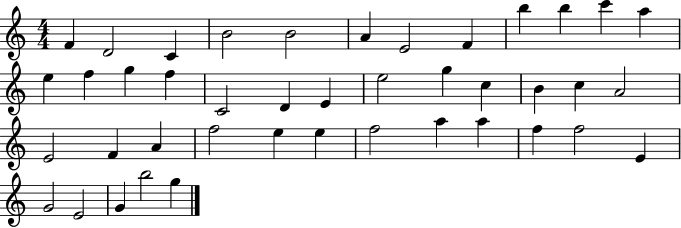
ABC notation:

X:1
T:
M:4/4
L:1/8
K:C
F2 D4 C2 | B4 B4 | A2 E4 F2 | b2 b2 c'2 a2 |
e2 f2 g2 f2 | C4 D2 E2 | e4 g2 c2 | B2 c2 A4 |
E4 F2 A2 | f4 e2 e2 | f4 a2 a2 | f2 f4 E2 |
G4 E4 | G2 b4 g2 |]